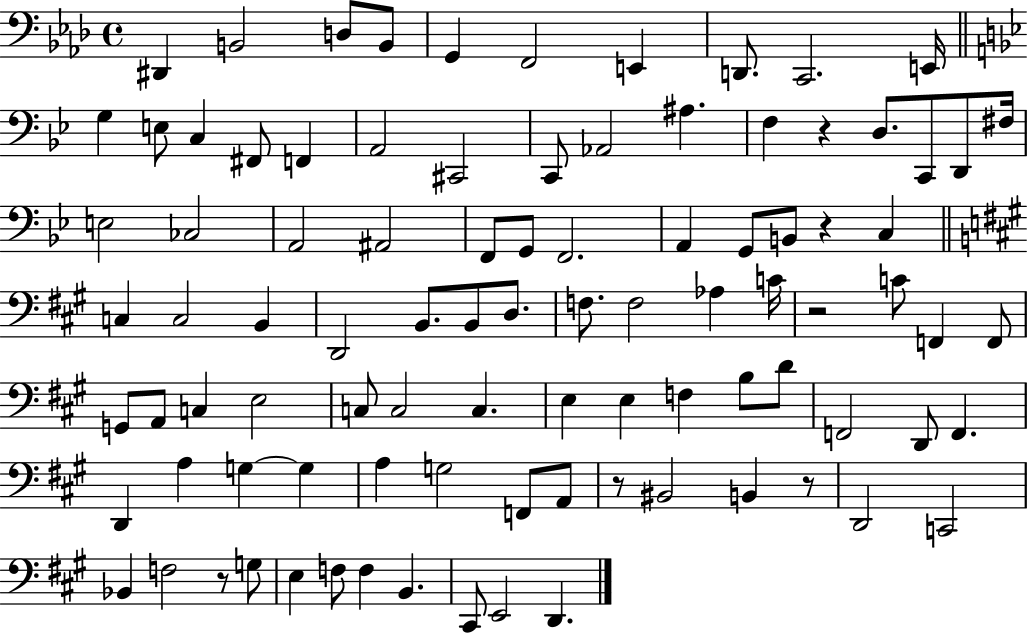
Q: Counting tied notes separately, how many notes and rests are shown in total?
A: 93